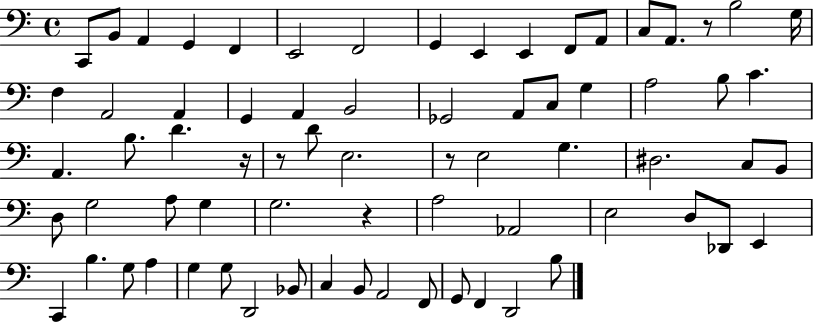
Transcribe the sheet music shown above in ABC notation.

X:1
T:
M:C
L:1/8
K:C clef=bass
C,, B,, A,,2 G,,2 F,,2 | E,,4 F,,4 | G,,2 E,,2 E,,2 F,, A,, | C, A,,3/2 z B,4 G,/2 |
F,2 A,,4 A,,2 | G,,2 A,,2 B,,4 | _G,,4 A,, C, =G,2 | A,4 B, C3 |
A,,3 B,3/2 D3 z/2 | z D E,6 | z E,4 G,3 | ^D,6 C, B,, |
D, G,4 A, G,2 | G,6 z2 | A,4 _A,,4 | E,4 D, _D,, E,,2 |
C,,2 B,3 G, A,2 | G,2 G, D,,4 _B,, | C,2 B,, A,,4 F,, | G,, F,,2 D,,4 B, |]